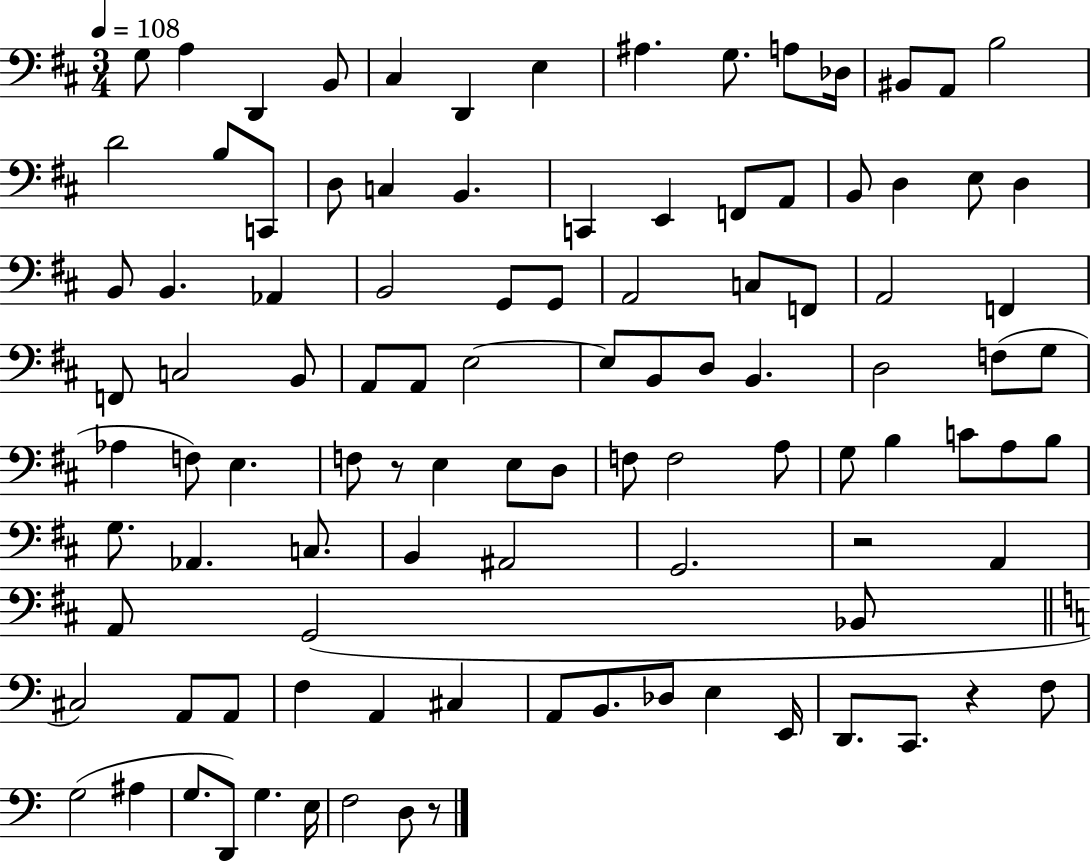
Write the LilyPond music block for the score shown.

{
  \clef bass
  \numericTimeSignature
  \time 3/4
  \key d \major
  \tempo 4 = 108
  g8 a4 d,4 b,8 | cis4 d,4 e4 | ais4. g8. a8 des16 | bis,8 a,8 b2 | \break d'2 b8 c,8 | d8 c4 b,4. | c,4 e,4 f,8 a,8 | b,8 d4 e8 d4 | \break b,8 b,4. aes,4 | b,2 g,8 g,8 | a,2 c8 f,8 | a,2 f,4 | \break f,8 c2 b,8 | a,8 a,8 e2~ | e8 b,8 d8 b,4. | d2 f8( g8 | \break aes4 f8) e4. | f8 r8 e4 e8 d8 | f8 f2 a8 | g8 b4 c'8 a8 b8 | \break g8. aes,4. c8. | b,4 ais,2 | g,2. | r2 a,4 | \break a,8 g,2( bes,8 | \bar "||" \break \key a \minor cis2) a,8 a,8 | f4 a,4 cis4 | a,8 b,8. des8 e4 e,16 | d,8. c,8. r4 f8 | \break g2( ais4 | g8. d,8) g4. e16 | f2 d8 r8 | \bar "|."
}